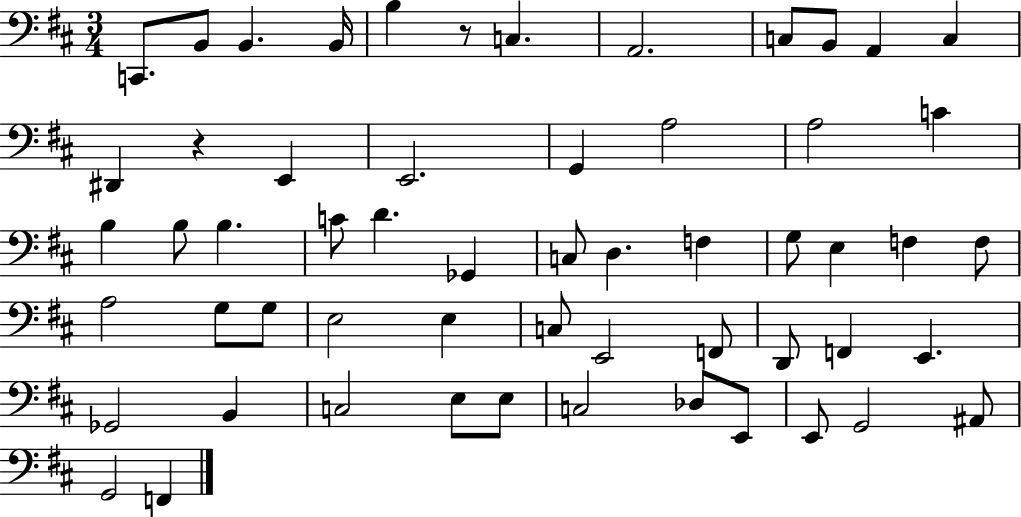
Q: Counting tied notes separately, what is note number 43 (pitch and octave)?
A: Gb2